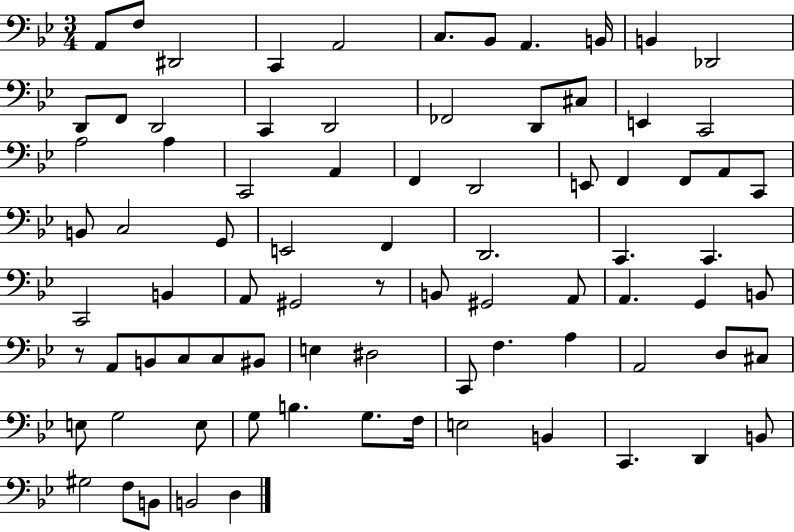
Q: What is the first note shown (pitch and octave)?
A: A2